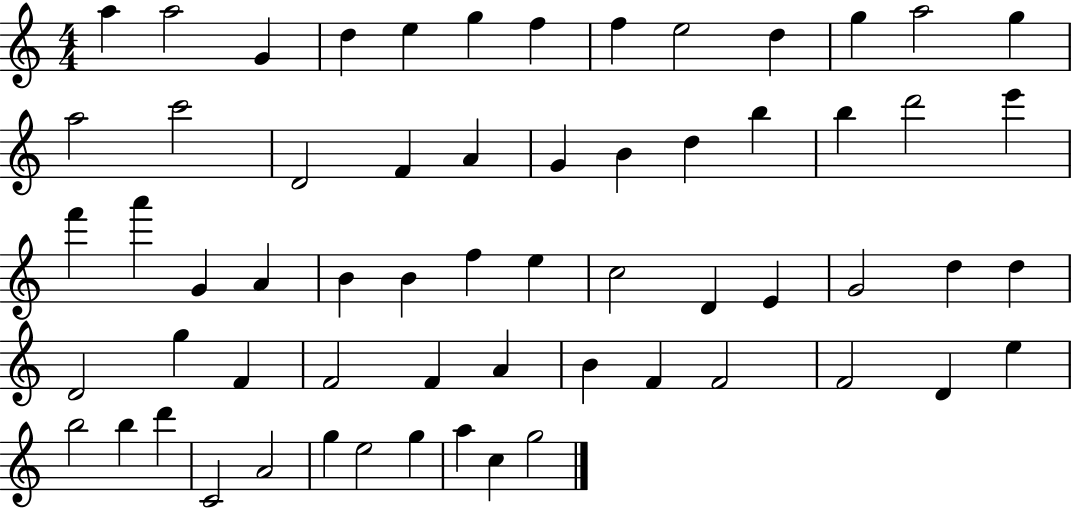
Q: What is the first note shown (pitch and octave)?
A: A5